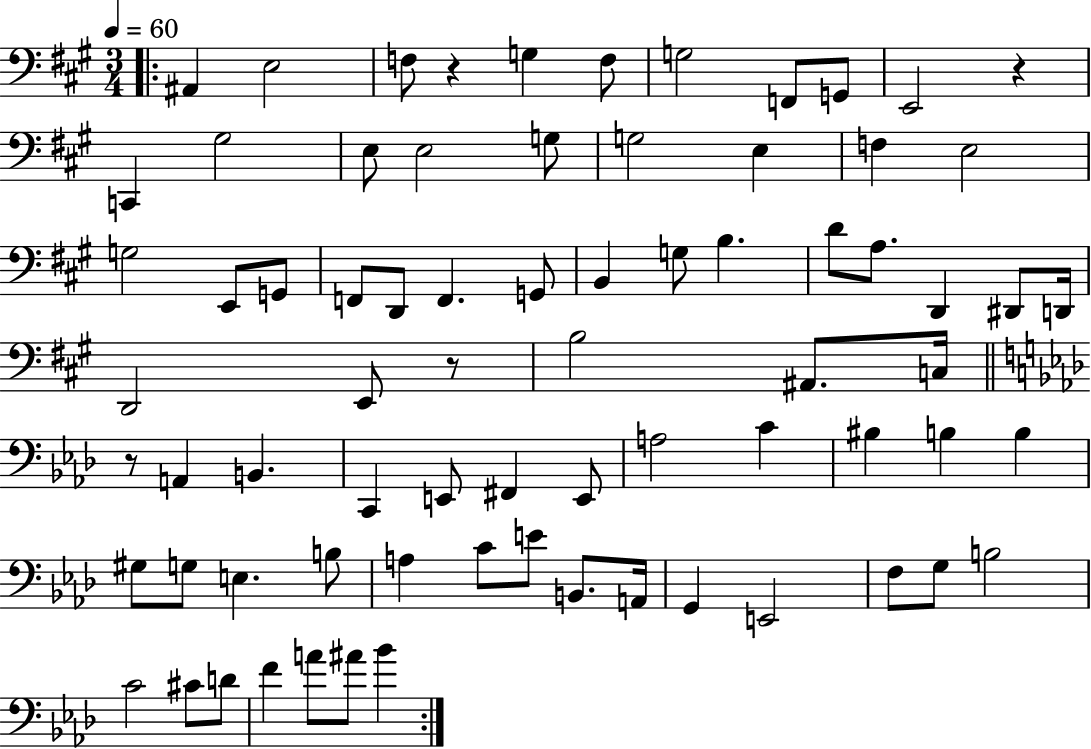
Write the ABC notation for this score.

X:1
T:
M:3/4
L:1/8
Q:1/4=60
K:A clef=bass
|: ^A,,2 E,4 | =F, z2 =G,2 =F, | =G,4 =F,, =G,, | E,,4 z2 |
=C,,2 G,4 | E, E,4 =G, | =G,4 E,2 | =F,2 E,4 |
=G,4 E,, =G,, | =F,, D,, =F,,3 =G,, | B,,2 =G, B,3 | D A,3/2 D,,2 ^D,, =D,,/2 |
D,,4 E,, z | B,4 ^A,,3/2 =C,/2 ||
K:Ab clef=bass
z =A,,2 =B,,3 | C,,2 =E,, ^F,,2 =E,, | =A,4 C2 | ^B,2 =B,2 =B,2 |
^G, =G, =E,3 =B, | =A,2 C =E =B,,3/2 =A,,/2 | G,,2 =E,,4 | F, G, =B,4 |
C4 ^C =D | F2 =A ^A B2 :|